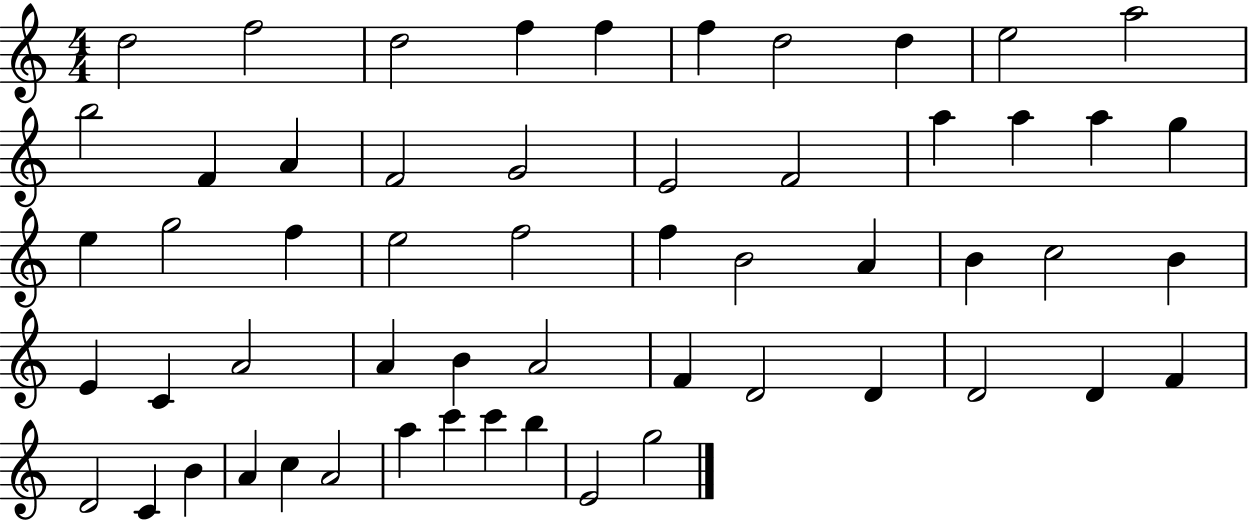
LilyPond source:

{
  \clef treble
  \numericTimeSignature
  \time 4/4
  \key c \major
  d''2 f''2 | d''2 f''4 f''4 | f''4 d''2 d''4 | e''2 a''2 | \break b''2 f'4 a'4 | f'2 g'2 | e'2 f'2 | a''4 a''4 a''4 g''4 | \break e''4 g''2 f''4 | e''2 f''2 | f''4 b'2 a'4 | b'4 c''2 b'4 | \break e'4 c'4 a'2 | a'4 b'4 a'2 | f'4 d'2 d'4 | d'2 d'4 f'4 | \break d'2 c'4 b'4 | a'4 c''4 a'2 | a''4 c'''4 c'''4 b''4 | e'2 g''2 | \break \bar "|."
}